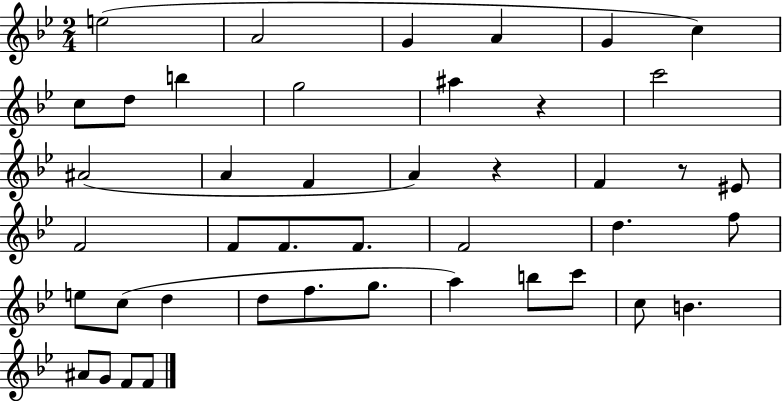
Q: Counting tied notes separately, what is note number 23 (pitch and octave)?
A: F4